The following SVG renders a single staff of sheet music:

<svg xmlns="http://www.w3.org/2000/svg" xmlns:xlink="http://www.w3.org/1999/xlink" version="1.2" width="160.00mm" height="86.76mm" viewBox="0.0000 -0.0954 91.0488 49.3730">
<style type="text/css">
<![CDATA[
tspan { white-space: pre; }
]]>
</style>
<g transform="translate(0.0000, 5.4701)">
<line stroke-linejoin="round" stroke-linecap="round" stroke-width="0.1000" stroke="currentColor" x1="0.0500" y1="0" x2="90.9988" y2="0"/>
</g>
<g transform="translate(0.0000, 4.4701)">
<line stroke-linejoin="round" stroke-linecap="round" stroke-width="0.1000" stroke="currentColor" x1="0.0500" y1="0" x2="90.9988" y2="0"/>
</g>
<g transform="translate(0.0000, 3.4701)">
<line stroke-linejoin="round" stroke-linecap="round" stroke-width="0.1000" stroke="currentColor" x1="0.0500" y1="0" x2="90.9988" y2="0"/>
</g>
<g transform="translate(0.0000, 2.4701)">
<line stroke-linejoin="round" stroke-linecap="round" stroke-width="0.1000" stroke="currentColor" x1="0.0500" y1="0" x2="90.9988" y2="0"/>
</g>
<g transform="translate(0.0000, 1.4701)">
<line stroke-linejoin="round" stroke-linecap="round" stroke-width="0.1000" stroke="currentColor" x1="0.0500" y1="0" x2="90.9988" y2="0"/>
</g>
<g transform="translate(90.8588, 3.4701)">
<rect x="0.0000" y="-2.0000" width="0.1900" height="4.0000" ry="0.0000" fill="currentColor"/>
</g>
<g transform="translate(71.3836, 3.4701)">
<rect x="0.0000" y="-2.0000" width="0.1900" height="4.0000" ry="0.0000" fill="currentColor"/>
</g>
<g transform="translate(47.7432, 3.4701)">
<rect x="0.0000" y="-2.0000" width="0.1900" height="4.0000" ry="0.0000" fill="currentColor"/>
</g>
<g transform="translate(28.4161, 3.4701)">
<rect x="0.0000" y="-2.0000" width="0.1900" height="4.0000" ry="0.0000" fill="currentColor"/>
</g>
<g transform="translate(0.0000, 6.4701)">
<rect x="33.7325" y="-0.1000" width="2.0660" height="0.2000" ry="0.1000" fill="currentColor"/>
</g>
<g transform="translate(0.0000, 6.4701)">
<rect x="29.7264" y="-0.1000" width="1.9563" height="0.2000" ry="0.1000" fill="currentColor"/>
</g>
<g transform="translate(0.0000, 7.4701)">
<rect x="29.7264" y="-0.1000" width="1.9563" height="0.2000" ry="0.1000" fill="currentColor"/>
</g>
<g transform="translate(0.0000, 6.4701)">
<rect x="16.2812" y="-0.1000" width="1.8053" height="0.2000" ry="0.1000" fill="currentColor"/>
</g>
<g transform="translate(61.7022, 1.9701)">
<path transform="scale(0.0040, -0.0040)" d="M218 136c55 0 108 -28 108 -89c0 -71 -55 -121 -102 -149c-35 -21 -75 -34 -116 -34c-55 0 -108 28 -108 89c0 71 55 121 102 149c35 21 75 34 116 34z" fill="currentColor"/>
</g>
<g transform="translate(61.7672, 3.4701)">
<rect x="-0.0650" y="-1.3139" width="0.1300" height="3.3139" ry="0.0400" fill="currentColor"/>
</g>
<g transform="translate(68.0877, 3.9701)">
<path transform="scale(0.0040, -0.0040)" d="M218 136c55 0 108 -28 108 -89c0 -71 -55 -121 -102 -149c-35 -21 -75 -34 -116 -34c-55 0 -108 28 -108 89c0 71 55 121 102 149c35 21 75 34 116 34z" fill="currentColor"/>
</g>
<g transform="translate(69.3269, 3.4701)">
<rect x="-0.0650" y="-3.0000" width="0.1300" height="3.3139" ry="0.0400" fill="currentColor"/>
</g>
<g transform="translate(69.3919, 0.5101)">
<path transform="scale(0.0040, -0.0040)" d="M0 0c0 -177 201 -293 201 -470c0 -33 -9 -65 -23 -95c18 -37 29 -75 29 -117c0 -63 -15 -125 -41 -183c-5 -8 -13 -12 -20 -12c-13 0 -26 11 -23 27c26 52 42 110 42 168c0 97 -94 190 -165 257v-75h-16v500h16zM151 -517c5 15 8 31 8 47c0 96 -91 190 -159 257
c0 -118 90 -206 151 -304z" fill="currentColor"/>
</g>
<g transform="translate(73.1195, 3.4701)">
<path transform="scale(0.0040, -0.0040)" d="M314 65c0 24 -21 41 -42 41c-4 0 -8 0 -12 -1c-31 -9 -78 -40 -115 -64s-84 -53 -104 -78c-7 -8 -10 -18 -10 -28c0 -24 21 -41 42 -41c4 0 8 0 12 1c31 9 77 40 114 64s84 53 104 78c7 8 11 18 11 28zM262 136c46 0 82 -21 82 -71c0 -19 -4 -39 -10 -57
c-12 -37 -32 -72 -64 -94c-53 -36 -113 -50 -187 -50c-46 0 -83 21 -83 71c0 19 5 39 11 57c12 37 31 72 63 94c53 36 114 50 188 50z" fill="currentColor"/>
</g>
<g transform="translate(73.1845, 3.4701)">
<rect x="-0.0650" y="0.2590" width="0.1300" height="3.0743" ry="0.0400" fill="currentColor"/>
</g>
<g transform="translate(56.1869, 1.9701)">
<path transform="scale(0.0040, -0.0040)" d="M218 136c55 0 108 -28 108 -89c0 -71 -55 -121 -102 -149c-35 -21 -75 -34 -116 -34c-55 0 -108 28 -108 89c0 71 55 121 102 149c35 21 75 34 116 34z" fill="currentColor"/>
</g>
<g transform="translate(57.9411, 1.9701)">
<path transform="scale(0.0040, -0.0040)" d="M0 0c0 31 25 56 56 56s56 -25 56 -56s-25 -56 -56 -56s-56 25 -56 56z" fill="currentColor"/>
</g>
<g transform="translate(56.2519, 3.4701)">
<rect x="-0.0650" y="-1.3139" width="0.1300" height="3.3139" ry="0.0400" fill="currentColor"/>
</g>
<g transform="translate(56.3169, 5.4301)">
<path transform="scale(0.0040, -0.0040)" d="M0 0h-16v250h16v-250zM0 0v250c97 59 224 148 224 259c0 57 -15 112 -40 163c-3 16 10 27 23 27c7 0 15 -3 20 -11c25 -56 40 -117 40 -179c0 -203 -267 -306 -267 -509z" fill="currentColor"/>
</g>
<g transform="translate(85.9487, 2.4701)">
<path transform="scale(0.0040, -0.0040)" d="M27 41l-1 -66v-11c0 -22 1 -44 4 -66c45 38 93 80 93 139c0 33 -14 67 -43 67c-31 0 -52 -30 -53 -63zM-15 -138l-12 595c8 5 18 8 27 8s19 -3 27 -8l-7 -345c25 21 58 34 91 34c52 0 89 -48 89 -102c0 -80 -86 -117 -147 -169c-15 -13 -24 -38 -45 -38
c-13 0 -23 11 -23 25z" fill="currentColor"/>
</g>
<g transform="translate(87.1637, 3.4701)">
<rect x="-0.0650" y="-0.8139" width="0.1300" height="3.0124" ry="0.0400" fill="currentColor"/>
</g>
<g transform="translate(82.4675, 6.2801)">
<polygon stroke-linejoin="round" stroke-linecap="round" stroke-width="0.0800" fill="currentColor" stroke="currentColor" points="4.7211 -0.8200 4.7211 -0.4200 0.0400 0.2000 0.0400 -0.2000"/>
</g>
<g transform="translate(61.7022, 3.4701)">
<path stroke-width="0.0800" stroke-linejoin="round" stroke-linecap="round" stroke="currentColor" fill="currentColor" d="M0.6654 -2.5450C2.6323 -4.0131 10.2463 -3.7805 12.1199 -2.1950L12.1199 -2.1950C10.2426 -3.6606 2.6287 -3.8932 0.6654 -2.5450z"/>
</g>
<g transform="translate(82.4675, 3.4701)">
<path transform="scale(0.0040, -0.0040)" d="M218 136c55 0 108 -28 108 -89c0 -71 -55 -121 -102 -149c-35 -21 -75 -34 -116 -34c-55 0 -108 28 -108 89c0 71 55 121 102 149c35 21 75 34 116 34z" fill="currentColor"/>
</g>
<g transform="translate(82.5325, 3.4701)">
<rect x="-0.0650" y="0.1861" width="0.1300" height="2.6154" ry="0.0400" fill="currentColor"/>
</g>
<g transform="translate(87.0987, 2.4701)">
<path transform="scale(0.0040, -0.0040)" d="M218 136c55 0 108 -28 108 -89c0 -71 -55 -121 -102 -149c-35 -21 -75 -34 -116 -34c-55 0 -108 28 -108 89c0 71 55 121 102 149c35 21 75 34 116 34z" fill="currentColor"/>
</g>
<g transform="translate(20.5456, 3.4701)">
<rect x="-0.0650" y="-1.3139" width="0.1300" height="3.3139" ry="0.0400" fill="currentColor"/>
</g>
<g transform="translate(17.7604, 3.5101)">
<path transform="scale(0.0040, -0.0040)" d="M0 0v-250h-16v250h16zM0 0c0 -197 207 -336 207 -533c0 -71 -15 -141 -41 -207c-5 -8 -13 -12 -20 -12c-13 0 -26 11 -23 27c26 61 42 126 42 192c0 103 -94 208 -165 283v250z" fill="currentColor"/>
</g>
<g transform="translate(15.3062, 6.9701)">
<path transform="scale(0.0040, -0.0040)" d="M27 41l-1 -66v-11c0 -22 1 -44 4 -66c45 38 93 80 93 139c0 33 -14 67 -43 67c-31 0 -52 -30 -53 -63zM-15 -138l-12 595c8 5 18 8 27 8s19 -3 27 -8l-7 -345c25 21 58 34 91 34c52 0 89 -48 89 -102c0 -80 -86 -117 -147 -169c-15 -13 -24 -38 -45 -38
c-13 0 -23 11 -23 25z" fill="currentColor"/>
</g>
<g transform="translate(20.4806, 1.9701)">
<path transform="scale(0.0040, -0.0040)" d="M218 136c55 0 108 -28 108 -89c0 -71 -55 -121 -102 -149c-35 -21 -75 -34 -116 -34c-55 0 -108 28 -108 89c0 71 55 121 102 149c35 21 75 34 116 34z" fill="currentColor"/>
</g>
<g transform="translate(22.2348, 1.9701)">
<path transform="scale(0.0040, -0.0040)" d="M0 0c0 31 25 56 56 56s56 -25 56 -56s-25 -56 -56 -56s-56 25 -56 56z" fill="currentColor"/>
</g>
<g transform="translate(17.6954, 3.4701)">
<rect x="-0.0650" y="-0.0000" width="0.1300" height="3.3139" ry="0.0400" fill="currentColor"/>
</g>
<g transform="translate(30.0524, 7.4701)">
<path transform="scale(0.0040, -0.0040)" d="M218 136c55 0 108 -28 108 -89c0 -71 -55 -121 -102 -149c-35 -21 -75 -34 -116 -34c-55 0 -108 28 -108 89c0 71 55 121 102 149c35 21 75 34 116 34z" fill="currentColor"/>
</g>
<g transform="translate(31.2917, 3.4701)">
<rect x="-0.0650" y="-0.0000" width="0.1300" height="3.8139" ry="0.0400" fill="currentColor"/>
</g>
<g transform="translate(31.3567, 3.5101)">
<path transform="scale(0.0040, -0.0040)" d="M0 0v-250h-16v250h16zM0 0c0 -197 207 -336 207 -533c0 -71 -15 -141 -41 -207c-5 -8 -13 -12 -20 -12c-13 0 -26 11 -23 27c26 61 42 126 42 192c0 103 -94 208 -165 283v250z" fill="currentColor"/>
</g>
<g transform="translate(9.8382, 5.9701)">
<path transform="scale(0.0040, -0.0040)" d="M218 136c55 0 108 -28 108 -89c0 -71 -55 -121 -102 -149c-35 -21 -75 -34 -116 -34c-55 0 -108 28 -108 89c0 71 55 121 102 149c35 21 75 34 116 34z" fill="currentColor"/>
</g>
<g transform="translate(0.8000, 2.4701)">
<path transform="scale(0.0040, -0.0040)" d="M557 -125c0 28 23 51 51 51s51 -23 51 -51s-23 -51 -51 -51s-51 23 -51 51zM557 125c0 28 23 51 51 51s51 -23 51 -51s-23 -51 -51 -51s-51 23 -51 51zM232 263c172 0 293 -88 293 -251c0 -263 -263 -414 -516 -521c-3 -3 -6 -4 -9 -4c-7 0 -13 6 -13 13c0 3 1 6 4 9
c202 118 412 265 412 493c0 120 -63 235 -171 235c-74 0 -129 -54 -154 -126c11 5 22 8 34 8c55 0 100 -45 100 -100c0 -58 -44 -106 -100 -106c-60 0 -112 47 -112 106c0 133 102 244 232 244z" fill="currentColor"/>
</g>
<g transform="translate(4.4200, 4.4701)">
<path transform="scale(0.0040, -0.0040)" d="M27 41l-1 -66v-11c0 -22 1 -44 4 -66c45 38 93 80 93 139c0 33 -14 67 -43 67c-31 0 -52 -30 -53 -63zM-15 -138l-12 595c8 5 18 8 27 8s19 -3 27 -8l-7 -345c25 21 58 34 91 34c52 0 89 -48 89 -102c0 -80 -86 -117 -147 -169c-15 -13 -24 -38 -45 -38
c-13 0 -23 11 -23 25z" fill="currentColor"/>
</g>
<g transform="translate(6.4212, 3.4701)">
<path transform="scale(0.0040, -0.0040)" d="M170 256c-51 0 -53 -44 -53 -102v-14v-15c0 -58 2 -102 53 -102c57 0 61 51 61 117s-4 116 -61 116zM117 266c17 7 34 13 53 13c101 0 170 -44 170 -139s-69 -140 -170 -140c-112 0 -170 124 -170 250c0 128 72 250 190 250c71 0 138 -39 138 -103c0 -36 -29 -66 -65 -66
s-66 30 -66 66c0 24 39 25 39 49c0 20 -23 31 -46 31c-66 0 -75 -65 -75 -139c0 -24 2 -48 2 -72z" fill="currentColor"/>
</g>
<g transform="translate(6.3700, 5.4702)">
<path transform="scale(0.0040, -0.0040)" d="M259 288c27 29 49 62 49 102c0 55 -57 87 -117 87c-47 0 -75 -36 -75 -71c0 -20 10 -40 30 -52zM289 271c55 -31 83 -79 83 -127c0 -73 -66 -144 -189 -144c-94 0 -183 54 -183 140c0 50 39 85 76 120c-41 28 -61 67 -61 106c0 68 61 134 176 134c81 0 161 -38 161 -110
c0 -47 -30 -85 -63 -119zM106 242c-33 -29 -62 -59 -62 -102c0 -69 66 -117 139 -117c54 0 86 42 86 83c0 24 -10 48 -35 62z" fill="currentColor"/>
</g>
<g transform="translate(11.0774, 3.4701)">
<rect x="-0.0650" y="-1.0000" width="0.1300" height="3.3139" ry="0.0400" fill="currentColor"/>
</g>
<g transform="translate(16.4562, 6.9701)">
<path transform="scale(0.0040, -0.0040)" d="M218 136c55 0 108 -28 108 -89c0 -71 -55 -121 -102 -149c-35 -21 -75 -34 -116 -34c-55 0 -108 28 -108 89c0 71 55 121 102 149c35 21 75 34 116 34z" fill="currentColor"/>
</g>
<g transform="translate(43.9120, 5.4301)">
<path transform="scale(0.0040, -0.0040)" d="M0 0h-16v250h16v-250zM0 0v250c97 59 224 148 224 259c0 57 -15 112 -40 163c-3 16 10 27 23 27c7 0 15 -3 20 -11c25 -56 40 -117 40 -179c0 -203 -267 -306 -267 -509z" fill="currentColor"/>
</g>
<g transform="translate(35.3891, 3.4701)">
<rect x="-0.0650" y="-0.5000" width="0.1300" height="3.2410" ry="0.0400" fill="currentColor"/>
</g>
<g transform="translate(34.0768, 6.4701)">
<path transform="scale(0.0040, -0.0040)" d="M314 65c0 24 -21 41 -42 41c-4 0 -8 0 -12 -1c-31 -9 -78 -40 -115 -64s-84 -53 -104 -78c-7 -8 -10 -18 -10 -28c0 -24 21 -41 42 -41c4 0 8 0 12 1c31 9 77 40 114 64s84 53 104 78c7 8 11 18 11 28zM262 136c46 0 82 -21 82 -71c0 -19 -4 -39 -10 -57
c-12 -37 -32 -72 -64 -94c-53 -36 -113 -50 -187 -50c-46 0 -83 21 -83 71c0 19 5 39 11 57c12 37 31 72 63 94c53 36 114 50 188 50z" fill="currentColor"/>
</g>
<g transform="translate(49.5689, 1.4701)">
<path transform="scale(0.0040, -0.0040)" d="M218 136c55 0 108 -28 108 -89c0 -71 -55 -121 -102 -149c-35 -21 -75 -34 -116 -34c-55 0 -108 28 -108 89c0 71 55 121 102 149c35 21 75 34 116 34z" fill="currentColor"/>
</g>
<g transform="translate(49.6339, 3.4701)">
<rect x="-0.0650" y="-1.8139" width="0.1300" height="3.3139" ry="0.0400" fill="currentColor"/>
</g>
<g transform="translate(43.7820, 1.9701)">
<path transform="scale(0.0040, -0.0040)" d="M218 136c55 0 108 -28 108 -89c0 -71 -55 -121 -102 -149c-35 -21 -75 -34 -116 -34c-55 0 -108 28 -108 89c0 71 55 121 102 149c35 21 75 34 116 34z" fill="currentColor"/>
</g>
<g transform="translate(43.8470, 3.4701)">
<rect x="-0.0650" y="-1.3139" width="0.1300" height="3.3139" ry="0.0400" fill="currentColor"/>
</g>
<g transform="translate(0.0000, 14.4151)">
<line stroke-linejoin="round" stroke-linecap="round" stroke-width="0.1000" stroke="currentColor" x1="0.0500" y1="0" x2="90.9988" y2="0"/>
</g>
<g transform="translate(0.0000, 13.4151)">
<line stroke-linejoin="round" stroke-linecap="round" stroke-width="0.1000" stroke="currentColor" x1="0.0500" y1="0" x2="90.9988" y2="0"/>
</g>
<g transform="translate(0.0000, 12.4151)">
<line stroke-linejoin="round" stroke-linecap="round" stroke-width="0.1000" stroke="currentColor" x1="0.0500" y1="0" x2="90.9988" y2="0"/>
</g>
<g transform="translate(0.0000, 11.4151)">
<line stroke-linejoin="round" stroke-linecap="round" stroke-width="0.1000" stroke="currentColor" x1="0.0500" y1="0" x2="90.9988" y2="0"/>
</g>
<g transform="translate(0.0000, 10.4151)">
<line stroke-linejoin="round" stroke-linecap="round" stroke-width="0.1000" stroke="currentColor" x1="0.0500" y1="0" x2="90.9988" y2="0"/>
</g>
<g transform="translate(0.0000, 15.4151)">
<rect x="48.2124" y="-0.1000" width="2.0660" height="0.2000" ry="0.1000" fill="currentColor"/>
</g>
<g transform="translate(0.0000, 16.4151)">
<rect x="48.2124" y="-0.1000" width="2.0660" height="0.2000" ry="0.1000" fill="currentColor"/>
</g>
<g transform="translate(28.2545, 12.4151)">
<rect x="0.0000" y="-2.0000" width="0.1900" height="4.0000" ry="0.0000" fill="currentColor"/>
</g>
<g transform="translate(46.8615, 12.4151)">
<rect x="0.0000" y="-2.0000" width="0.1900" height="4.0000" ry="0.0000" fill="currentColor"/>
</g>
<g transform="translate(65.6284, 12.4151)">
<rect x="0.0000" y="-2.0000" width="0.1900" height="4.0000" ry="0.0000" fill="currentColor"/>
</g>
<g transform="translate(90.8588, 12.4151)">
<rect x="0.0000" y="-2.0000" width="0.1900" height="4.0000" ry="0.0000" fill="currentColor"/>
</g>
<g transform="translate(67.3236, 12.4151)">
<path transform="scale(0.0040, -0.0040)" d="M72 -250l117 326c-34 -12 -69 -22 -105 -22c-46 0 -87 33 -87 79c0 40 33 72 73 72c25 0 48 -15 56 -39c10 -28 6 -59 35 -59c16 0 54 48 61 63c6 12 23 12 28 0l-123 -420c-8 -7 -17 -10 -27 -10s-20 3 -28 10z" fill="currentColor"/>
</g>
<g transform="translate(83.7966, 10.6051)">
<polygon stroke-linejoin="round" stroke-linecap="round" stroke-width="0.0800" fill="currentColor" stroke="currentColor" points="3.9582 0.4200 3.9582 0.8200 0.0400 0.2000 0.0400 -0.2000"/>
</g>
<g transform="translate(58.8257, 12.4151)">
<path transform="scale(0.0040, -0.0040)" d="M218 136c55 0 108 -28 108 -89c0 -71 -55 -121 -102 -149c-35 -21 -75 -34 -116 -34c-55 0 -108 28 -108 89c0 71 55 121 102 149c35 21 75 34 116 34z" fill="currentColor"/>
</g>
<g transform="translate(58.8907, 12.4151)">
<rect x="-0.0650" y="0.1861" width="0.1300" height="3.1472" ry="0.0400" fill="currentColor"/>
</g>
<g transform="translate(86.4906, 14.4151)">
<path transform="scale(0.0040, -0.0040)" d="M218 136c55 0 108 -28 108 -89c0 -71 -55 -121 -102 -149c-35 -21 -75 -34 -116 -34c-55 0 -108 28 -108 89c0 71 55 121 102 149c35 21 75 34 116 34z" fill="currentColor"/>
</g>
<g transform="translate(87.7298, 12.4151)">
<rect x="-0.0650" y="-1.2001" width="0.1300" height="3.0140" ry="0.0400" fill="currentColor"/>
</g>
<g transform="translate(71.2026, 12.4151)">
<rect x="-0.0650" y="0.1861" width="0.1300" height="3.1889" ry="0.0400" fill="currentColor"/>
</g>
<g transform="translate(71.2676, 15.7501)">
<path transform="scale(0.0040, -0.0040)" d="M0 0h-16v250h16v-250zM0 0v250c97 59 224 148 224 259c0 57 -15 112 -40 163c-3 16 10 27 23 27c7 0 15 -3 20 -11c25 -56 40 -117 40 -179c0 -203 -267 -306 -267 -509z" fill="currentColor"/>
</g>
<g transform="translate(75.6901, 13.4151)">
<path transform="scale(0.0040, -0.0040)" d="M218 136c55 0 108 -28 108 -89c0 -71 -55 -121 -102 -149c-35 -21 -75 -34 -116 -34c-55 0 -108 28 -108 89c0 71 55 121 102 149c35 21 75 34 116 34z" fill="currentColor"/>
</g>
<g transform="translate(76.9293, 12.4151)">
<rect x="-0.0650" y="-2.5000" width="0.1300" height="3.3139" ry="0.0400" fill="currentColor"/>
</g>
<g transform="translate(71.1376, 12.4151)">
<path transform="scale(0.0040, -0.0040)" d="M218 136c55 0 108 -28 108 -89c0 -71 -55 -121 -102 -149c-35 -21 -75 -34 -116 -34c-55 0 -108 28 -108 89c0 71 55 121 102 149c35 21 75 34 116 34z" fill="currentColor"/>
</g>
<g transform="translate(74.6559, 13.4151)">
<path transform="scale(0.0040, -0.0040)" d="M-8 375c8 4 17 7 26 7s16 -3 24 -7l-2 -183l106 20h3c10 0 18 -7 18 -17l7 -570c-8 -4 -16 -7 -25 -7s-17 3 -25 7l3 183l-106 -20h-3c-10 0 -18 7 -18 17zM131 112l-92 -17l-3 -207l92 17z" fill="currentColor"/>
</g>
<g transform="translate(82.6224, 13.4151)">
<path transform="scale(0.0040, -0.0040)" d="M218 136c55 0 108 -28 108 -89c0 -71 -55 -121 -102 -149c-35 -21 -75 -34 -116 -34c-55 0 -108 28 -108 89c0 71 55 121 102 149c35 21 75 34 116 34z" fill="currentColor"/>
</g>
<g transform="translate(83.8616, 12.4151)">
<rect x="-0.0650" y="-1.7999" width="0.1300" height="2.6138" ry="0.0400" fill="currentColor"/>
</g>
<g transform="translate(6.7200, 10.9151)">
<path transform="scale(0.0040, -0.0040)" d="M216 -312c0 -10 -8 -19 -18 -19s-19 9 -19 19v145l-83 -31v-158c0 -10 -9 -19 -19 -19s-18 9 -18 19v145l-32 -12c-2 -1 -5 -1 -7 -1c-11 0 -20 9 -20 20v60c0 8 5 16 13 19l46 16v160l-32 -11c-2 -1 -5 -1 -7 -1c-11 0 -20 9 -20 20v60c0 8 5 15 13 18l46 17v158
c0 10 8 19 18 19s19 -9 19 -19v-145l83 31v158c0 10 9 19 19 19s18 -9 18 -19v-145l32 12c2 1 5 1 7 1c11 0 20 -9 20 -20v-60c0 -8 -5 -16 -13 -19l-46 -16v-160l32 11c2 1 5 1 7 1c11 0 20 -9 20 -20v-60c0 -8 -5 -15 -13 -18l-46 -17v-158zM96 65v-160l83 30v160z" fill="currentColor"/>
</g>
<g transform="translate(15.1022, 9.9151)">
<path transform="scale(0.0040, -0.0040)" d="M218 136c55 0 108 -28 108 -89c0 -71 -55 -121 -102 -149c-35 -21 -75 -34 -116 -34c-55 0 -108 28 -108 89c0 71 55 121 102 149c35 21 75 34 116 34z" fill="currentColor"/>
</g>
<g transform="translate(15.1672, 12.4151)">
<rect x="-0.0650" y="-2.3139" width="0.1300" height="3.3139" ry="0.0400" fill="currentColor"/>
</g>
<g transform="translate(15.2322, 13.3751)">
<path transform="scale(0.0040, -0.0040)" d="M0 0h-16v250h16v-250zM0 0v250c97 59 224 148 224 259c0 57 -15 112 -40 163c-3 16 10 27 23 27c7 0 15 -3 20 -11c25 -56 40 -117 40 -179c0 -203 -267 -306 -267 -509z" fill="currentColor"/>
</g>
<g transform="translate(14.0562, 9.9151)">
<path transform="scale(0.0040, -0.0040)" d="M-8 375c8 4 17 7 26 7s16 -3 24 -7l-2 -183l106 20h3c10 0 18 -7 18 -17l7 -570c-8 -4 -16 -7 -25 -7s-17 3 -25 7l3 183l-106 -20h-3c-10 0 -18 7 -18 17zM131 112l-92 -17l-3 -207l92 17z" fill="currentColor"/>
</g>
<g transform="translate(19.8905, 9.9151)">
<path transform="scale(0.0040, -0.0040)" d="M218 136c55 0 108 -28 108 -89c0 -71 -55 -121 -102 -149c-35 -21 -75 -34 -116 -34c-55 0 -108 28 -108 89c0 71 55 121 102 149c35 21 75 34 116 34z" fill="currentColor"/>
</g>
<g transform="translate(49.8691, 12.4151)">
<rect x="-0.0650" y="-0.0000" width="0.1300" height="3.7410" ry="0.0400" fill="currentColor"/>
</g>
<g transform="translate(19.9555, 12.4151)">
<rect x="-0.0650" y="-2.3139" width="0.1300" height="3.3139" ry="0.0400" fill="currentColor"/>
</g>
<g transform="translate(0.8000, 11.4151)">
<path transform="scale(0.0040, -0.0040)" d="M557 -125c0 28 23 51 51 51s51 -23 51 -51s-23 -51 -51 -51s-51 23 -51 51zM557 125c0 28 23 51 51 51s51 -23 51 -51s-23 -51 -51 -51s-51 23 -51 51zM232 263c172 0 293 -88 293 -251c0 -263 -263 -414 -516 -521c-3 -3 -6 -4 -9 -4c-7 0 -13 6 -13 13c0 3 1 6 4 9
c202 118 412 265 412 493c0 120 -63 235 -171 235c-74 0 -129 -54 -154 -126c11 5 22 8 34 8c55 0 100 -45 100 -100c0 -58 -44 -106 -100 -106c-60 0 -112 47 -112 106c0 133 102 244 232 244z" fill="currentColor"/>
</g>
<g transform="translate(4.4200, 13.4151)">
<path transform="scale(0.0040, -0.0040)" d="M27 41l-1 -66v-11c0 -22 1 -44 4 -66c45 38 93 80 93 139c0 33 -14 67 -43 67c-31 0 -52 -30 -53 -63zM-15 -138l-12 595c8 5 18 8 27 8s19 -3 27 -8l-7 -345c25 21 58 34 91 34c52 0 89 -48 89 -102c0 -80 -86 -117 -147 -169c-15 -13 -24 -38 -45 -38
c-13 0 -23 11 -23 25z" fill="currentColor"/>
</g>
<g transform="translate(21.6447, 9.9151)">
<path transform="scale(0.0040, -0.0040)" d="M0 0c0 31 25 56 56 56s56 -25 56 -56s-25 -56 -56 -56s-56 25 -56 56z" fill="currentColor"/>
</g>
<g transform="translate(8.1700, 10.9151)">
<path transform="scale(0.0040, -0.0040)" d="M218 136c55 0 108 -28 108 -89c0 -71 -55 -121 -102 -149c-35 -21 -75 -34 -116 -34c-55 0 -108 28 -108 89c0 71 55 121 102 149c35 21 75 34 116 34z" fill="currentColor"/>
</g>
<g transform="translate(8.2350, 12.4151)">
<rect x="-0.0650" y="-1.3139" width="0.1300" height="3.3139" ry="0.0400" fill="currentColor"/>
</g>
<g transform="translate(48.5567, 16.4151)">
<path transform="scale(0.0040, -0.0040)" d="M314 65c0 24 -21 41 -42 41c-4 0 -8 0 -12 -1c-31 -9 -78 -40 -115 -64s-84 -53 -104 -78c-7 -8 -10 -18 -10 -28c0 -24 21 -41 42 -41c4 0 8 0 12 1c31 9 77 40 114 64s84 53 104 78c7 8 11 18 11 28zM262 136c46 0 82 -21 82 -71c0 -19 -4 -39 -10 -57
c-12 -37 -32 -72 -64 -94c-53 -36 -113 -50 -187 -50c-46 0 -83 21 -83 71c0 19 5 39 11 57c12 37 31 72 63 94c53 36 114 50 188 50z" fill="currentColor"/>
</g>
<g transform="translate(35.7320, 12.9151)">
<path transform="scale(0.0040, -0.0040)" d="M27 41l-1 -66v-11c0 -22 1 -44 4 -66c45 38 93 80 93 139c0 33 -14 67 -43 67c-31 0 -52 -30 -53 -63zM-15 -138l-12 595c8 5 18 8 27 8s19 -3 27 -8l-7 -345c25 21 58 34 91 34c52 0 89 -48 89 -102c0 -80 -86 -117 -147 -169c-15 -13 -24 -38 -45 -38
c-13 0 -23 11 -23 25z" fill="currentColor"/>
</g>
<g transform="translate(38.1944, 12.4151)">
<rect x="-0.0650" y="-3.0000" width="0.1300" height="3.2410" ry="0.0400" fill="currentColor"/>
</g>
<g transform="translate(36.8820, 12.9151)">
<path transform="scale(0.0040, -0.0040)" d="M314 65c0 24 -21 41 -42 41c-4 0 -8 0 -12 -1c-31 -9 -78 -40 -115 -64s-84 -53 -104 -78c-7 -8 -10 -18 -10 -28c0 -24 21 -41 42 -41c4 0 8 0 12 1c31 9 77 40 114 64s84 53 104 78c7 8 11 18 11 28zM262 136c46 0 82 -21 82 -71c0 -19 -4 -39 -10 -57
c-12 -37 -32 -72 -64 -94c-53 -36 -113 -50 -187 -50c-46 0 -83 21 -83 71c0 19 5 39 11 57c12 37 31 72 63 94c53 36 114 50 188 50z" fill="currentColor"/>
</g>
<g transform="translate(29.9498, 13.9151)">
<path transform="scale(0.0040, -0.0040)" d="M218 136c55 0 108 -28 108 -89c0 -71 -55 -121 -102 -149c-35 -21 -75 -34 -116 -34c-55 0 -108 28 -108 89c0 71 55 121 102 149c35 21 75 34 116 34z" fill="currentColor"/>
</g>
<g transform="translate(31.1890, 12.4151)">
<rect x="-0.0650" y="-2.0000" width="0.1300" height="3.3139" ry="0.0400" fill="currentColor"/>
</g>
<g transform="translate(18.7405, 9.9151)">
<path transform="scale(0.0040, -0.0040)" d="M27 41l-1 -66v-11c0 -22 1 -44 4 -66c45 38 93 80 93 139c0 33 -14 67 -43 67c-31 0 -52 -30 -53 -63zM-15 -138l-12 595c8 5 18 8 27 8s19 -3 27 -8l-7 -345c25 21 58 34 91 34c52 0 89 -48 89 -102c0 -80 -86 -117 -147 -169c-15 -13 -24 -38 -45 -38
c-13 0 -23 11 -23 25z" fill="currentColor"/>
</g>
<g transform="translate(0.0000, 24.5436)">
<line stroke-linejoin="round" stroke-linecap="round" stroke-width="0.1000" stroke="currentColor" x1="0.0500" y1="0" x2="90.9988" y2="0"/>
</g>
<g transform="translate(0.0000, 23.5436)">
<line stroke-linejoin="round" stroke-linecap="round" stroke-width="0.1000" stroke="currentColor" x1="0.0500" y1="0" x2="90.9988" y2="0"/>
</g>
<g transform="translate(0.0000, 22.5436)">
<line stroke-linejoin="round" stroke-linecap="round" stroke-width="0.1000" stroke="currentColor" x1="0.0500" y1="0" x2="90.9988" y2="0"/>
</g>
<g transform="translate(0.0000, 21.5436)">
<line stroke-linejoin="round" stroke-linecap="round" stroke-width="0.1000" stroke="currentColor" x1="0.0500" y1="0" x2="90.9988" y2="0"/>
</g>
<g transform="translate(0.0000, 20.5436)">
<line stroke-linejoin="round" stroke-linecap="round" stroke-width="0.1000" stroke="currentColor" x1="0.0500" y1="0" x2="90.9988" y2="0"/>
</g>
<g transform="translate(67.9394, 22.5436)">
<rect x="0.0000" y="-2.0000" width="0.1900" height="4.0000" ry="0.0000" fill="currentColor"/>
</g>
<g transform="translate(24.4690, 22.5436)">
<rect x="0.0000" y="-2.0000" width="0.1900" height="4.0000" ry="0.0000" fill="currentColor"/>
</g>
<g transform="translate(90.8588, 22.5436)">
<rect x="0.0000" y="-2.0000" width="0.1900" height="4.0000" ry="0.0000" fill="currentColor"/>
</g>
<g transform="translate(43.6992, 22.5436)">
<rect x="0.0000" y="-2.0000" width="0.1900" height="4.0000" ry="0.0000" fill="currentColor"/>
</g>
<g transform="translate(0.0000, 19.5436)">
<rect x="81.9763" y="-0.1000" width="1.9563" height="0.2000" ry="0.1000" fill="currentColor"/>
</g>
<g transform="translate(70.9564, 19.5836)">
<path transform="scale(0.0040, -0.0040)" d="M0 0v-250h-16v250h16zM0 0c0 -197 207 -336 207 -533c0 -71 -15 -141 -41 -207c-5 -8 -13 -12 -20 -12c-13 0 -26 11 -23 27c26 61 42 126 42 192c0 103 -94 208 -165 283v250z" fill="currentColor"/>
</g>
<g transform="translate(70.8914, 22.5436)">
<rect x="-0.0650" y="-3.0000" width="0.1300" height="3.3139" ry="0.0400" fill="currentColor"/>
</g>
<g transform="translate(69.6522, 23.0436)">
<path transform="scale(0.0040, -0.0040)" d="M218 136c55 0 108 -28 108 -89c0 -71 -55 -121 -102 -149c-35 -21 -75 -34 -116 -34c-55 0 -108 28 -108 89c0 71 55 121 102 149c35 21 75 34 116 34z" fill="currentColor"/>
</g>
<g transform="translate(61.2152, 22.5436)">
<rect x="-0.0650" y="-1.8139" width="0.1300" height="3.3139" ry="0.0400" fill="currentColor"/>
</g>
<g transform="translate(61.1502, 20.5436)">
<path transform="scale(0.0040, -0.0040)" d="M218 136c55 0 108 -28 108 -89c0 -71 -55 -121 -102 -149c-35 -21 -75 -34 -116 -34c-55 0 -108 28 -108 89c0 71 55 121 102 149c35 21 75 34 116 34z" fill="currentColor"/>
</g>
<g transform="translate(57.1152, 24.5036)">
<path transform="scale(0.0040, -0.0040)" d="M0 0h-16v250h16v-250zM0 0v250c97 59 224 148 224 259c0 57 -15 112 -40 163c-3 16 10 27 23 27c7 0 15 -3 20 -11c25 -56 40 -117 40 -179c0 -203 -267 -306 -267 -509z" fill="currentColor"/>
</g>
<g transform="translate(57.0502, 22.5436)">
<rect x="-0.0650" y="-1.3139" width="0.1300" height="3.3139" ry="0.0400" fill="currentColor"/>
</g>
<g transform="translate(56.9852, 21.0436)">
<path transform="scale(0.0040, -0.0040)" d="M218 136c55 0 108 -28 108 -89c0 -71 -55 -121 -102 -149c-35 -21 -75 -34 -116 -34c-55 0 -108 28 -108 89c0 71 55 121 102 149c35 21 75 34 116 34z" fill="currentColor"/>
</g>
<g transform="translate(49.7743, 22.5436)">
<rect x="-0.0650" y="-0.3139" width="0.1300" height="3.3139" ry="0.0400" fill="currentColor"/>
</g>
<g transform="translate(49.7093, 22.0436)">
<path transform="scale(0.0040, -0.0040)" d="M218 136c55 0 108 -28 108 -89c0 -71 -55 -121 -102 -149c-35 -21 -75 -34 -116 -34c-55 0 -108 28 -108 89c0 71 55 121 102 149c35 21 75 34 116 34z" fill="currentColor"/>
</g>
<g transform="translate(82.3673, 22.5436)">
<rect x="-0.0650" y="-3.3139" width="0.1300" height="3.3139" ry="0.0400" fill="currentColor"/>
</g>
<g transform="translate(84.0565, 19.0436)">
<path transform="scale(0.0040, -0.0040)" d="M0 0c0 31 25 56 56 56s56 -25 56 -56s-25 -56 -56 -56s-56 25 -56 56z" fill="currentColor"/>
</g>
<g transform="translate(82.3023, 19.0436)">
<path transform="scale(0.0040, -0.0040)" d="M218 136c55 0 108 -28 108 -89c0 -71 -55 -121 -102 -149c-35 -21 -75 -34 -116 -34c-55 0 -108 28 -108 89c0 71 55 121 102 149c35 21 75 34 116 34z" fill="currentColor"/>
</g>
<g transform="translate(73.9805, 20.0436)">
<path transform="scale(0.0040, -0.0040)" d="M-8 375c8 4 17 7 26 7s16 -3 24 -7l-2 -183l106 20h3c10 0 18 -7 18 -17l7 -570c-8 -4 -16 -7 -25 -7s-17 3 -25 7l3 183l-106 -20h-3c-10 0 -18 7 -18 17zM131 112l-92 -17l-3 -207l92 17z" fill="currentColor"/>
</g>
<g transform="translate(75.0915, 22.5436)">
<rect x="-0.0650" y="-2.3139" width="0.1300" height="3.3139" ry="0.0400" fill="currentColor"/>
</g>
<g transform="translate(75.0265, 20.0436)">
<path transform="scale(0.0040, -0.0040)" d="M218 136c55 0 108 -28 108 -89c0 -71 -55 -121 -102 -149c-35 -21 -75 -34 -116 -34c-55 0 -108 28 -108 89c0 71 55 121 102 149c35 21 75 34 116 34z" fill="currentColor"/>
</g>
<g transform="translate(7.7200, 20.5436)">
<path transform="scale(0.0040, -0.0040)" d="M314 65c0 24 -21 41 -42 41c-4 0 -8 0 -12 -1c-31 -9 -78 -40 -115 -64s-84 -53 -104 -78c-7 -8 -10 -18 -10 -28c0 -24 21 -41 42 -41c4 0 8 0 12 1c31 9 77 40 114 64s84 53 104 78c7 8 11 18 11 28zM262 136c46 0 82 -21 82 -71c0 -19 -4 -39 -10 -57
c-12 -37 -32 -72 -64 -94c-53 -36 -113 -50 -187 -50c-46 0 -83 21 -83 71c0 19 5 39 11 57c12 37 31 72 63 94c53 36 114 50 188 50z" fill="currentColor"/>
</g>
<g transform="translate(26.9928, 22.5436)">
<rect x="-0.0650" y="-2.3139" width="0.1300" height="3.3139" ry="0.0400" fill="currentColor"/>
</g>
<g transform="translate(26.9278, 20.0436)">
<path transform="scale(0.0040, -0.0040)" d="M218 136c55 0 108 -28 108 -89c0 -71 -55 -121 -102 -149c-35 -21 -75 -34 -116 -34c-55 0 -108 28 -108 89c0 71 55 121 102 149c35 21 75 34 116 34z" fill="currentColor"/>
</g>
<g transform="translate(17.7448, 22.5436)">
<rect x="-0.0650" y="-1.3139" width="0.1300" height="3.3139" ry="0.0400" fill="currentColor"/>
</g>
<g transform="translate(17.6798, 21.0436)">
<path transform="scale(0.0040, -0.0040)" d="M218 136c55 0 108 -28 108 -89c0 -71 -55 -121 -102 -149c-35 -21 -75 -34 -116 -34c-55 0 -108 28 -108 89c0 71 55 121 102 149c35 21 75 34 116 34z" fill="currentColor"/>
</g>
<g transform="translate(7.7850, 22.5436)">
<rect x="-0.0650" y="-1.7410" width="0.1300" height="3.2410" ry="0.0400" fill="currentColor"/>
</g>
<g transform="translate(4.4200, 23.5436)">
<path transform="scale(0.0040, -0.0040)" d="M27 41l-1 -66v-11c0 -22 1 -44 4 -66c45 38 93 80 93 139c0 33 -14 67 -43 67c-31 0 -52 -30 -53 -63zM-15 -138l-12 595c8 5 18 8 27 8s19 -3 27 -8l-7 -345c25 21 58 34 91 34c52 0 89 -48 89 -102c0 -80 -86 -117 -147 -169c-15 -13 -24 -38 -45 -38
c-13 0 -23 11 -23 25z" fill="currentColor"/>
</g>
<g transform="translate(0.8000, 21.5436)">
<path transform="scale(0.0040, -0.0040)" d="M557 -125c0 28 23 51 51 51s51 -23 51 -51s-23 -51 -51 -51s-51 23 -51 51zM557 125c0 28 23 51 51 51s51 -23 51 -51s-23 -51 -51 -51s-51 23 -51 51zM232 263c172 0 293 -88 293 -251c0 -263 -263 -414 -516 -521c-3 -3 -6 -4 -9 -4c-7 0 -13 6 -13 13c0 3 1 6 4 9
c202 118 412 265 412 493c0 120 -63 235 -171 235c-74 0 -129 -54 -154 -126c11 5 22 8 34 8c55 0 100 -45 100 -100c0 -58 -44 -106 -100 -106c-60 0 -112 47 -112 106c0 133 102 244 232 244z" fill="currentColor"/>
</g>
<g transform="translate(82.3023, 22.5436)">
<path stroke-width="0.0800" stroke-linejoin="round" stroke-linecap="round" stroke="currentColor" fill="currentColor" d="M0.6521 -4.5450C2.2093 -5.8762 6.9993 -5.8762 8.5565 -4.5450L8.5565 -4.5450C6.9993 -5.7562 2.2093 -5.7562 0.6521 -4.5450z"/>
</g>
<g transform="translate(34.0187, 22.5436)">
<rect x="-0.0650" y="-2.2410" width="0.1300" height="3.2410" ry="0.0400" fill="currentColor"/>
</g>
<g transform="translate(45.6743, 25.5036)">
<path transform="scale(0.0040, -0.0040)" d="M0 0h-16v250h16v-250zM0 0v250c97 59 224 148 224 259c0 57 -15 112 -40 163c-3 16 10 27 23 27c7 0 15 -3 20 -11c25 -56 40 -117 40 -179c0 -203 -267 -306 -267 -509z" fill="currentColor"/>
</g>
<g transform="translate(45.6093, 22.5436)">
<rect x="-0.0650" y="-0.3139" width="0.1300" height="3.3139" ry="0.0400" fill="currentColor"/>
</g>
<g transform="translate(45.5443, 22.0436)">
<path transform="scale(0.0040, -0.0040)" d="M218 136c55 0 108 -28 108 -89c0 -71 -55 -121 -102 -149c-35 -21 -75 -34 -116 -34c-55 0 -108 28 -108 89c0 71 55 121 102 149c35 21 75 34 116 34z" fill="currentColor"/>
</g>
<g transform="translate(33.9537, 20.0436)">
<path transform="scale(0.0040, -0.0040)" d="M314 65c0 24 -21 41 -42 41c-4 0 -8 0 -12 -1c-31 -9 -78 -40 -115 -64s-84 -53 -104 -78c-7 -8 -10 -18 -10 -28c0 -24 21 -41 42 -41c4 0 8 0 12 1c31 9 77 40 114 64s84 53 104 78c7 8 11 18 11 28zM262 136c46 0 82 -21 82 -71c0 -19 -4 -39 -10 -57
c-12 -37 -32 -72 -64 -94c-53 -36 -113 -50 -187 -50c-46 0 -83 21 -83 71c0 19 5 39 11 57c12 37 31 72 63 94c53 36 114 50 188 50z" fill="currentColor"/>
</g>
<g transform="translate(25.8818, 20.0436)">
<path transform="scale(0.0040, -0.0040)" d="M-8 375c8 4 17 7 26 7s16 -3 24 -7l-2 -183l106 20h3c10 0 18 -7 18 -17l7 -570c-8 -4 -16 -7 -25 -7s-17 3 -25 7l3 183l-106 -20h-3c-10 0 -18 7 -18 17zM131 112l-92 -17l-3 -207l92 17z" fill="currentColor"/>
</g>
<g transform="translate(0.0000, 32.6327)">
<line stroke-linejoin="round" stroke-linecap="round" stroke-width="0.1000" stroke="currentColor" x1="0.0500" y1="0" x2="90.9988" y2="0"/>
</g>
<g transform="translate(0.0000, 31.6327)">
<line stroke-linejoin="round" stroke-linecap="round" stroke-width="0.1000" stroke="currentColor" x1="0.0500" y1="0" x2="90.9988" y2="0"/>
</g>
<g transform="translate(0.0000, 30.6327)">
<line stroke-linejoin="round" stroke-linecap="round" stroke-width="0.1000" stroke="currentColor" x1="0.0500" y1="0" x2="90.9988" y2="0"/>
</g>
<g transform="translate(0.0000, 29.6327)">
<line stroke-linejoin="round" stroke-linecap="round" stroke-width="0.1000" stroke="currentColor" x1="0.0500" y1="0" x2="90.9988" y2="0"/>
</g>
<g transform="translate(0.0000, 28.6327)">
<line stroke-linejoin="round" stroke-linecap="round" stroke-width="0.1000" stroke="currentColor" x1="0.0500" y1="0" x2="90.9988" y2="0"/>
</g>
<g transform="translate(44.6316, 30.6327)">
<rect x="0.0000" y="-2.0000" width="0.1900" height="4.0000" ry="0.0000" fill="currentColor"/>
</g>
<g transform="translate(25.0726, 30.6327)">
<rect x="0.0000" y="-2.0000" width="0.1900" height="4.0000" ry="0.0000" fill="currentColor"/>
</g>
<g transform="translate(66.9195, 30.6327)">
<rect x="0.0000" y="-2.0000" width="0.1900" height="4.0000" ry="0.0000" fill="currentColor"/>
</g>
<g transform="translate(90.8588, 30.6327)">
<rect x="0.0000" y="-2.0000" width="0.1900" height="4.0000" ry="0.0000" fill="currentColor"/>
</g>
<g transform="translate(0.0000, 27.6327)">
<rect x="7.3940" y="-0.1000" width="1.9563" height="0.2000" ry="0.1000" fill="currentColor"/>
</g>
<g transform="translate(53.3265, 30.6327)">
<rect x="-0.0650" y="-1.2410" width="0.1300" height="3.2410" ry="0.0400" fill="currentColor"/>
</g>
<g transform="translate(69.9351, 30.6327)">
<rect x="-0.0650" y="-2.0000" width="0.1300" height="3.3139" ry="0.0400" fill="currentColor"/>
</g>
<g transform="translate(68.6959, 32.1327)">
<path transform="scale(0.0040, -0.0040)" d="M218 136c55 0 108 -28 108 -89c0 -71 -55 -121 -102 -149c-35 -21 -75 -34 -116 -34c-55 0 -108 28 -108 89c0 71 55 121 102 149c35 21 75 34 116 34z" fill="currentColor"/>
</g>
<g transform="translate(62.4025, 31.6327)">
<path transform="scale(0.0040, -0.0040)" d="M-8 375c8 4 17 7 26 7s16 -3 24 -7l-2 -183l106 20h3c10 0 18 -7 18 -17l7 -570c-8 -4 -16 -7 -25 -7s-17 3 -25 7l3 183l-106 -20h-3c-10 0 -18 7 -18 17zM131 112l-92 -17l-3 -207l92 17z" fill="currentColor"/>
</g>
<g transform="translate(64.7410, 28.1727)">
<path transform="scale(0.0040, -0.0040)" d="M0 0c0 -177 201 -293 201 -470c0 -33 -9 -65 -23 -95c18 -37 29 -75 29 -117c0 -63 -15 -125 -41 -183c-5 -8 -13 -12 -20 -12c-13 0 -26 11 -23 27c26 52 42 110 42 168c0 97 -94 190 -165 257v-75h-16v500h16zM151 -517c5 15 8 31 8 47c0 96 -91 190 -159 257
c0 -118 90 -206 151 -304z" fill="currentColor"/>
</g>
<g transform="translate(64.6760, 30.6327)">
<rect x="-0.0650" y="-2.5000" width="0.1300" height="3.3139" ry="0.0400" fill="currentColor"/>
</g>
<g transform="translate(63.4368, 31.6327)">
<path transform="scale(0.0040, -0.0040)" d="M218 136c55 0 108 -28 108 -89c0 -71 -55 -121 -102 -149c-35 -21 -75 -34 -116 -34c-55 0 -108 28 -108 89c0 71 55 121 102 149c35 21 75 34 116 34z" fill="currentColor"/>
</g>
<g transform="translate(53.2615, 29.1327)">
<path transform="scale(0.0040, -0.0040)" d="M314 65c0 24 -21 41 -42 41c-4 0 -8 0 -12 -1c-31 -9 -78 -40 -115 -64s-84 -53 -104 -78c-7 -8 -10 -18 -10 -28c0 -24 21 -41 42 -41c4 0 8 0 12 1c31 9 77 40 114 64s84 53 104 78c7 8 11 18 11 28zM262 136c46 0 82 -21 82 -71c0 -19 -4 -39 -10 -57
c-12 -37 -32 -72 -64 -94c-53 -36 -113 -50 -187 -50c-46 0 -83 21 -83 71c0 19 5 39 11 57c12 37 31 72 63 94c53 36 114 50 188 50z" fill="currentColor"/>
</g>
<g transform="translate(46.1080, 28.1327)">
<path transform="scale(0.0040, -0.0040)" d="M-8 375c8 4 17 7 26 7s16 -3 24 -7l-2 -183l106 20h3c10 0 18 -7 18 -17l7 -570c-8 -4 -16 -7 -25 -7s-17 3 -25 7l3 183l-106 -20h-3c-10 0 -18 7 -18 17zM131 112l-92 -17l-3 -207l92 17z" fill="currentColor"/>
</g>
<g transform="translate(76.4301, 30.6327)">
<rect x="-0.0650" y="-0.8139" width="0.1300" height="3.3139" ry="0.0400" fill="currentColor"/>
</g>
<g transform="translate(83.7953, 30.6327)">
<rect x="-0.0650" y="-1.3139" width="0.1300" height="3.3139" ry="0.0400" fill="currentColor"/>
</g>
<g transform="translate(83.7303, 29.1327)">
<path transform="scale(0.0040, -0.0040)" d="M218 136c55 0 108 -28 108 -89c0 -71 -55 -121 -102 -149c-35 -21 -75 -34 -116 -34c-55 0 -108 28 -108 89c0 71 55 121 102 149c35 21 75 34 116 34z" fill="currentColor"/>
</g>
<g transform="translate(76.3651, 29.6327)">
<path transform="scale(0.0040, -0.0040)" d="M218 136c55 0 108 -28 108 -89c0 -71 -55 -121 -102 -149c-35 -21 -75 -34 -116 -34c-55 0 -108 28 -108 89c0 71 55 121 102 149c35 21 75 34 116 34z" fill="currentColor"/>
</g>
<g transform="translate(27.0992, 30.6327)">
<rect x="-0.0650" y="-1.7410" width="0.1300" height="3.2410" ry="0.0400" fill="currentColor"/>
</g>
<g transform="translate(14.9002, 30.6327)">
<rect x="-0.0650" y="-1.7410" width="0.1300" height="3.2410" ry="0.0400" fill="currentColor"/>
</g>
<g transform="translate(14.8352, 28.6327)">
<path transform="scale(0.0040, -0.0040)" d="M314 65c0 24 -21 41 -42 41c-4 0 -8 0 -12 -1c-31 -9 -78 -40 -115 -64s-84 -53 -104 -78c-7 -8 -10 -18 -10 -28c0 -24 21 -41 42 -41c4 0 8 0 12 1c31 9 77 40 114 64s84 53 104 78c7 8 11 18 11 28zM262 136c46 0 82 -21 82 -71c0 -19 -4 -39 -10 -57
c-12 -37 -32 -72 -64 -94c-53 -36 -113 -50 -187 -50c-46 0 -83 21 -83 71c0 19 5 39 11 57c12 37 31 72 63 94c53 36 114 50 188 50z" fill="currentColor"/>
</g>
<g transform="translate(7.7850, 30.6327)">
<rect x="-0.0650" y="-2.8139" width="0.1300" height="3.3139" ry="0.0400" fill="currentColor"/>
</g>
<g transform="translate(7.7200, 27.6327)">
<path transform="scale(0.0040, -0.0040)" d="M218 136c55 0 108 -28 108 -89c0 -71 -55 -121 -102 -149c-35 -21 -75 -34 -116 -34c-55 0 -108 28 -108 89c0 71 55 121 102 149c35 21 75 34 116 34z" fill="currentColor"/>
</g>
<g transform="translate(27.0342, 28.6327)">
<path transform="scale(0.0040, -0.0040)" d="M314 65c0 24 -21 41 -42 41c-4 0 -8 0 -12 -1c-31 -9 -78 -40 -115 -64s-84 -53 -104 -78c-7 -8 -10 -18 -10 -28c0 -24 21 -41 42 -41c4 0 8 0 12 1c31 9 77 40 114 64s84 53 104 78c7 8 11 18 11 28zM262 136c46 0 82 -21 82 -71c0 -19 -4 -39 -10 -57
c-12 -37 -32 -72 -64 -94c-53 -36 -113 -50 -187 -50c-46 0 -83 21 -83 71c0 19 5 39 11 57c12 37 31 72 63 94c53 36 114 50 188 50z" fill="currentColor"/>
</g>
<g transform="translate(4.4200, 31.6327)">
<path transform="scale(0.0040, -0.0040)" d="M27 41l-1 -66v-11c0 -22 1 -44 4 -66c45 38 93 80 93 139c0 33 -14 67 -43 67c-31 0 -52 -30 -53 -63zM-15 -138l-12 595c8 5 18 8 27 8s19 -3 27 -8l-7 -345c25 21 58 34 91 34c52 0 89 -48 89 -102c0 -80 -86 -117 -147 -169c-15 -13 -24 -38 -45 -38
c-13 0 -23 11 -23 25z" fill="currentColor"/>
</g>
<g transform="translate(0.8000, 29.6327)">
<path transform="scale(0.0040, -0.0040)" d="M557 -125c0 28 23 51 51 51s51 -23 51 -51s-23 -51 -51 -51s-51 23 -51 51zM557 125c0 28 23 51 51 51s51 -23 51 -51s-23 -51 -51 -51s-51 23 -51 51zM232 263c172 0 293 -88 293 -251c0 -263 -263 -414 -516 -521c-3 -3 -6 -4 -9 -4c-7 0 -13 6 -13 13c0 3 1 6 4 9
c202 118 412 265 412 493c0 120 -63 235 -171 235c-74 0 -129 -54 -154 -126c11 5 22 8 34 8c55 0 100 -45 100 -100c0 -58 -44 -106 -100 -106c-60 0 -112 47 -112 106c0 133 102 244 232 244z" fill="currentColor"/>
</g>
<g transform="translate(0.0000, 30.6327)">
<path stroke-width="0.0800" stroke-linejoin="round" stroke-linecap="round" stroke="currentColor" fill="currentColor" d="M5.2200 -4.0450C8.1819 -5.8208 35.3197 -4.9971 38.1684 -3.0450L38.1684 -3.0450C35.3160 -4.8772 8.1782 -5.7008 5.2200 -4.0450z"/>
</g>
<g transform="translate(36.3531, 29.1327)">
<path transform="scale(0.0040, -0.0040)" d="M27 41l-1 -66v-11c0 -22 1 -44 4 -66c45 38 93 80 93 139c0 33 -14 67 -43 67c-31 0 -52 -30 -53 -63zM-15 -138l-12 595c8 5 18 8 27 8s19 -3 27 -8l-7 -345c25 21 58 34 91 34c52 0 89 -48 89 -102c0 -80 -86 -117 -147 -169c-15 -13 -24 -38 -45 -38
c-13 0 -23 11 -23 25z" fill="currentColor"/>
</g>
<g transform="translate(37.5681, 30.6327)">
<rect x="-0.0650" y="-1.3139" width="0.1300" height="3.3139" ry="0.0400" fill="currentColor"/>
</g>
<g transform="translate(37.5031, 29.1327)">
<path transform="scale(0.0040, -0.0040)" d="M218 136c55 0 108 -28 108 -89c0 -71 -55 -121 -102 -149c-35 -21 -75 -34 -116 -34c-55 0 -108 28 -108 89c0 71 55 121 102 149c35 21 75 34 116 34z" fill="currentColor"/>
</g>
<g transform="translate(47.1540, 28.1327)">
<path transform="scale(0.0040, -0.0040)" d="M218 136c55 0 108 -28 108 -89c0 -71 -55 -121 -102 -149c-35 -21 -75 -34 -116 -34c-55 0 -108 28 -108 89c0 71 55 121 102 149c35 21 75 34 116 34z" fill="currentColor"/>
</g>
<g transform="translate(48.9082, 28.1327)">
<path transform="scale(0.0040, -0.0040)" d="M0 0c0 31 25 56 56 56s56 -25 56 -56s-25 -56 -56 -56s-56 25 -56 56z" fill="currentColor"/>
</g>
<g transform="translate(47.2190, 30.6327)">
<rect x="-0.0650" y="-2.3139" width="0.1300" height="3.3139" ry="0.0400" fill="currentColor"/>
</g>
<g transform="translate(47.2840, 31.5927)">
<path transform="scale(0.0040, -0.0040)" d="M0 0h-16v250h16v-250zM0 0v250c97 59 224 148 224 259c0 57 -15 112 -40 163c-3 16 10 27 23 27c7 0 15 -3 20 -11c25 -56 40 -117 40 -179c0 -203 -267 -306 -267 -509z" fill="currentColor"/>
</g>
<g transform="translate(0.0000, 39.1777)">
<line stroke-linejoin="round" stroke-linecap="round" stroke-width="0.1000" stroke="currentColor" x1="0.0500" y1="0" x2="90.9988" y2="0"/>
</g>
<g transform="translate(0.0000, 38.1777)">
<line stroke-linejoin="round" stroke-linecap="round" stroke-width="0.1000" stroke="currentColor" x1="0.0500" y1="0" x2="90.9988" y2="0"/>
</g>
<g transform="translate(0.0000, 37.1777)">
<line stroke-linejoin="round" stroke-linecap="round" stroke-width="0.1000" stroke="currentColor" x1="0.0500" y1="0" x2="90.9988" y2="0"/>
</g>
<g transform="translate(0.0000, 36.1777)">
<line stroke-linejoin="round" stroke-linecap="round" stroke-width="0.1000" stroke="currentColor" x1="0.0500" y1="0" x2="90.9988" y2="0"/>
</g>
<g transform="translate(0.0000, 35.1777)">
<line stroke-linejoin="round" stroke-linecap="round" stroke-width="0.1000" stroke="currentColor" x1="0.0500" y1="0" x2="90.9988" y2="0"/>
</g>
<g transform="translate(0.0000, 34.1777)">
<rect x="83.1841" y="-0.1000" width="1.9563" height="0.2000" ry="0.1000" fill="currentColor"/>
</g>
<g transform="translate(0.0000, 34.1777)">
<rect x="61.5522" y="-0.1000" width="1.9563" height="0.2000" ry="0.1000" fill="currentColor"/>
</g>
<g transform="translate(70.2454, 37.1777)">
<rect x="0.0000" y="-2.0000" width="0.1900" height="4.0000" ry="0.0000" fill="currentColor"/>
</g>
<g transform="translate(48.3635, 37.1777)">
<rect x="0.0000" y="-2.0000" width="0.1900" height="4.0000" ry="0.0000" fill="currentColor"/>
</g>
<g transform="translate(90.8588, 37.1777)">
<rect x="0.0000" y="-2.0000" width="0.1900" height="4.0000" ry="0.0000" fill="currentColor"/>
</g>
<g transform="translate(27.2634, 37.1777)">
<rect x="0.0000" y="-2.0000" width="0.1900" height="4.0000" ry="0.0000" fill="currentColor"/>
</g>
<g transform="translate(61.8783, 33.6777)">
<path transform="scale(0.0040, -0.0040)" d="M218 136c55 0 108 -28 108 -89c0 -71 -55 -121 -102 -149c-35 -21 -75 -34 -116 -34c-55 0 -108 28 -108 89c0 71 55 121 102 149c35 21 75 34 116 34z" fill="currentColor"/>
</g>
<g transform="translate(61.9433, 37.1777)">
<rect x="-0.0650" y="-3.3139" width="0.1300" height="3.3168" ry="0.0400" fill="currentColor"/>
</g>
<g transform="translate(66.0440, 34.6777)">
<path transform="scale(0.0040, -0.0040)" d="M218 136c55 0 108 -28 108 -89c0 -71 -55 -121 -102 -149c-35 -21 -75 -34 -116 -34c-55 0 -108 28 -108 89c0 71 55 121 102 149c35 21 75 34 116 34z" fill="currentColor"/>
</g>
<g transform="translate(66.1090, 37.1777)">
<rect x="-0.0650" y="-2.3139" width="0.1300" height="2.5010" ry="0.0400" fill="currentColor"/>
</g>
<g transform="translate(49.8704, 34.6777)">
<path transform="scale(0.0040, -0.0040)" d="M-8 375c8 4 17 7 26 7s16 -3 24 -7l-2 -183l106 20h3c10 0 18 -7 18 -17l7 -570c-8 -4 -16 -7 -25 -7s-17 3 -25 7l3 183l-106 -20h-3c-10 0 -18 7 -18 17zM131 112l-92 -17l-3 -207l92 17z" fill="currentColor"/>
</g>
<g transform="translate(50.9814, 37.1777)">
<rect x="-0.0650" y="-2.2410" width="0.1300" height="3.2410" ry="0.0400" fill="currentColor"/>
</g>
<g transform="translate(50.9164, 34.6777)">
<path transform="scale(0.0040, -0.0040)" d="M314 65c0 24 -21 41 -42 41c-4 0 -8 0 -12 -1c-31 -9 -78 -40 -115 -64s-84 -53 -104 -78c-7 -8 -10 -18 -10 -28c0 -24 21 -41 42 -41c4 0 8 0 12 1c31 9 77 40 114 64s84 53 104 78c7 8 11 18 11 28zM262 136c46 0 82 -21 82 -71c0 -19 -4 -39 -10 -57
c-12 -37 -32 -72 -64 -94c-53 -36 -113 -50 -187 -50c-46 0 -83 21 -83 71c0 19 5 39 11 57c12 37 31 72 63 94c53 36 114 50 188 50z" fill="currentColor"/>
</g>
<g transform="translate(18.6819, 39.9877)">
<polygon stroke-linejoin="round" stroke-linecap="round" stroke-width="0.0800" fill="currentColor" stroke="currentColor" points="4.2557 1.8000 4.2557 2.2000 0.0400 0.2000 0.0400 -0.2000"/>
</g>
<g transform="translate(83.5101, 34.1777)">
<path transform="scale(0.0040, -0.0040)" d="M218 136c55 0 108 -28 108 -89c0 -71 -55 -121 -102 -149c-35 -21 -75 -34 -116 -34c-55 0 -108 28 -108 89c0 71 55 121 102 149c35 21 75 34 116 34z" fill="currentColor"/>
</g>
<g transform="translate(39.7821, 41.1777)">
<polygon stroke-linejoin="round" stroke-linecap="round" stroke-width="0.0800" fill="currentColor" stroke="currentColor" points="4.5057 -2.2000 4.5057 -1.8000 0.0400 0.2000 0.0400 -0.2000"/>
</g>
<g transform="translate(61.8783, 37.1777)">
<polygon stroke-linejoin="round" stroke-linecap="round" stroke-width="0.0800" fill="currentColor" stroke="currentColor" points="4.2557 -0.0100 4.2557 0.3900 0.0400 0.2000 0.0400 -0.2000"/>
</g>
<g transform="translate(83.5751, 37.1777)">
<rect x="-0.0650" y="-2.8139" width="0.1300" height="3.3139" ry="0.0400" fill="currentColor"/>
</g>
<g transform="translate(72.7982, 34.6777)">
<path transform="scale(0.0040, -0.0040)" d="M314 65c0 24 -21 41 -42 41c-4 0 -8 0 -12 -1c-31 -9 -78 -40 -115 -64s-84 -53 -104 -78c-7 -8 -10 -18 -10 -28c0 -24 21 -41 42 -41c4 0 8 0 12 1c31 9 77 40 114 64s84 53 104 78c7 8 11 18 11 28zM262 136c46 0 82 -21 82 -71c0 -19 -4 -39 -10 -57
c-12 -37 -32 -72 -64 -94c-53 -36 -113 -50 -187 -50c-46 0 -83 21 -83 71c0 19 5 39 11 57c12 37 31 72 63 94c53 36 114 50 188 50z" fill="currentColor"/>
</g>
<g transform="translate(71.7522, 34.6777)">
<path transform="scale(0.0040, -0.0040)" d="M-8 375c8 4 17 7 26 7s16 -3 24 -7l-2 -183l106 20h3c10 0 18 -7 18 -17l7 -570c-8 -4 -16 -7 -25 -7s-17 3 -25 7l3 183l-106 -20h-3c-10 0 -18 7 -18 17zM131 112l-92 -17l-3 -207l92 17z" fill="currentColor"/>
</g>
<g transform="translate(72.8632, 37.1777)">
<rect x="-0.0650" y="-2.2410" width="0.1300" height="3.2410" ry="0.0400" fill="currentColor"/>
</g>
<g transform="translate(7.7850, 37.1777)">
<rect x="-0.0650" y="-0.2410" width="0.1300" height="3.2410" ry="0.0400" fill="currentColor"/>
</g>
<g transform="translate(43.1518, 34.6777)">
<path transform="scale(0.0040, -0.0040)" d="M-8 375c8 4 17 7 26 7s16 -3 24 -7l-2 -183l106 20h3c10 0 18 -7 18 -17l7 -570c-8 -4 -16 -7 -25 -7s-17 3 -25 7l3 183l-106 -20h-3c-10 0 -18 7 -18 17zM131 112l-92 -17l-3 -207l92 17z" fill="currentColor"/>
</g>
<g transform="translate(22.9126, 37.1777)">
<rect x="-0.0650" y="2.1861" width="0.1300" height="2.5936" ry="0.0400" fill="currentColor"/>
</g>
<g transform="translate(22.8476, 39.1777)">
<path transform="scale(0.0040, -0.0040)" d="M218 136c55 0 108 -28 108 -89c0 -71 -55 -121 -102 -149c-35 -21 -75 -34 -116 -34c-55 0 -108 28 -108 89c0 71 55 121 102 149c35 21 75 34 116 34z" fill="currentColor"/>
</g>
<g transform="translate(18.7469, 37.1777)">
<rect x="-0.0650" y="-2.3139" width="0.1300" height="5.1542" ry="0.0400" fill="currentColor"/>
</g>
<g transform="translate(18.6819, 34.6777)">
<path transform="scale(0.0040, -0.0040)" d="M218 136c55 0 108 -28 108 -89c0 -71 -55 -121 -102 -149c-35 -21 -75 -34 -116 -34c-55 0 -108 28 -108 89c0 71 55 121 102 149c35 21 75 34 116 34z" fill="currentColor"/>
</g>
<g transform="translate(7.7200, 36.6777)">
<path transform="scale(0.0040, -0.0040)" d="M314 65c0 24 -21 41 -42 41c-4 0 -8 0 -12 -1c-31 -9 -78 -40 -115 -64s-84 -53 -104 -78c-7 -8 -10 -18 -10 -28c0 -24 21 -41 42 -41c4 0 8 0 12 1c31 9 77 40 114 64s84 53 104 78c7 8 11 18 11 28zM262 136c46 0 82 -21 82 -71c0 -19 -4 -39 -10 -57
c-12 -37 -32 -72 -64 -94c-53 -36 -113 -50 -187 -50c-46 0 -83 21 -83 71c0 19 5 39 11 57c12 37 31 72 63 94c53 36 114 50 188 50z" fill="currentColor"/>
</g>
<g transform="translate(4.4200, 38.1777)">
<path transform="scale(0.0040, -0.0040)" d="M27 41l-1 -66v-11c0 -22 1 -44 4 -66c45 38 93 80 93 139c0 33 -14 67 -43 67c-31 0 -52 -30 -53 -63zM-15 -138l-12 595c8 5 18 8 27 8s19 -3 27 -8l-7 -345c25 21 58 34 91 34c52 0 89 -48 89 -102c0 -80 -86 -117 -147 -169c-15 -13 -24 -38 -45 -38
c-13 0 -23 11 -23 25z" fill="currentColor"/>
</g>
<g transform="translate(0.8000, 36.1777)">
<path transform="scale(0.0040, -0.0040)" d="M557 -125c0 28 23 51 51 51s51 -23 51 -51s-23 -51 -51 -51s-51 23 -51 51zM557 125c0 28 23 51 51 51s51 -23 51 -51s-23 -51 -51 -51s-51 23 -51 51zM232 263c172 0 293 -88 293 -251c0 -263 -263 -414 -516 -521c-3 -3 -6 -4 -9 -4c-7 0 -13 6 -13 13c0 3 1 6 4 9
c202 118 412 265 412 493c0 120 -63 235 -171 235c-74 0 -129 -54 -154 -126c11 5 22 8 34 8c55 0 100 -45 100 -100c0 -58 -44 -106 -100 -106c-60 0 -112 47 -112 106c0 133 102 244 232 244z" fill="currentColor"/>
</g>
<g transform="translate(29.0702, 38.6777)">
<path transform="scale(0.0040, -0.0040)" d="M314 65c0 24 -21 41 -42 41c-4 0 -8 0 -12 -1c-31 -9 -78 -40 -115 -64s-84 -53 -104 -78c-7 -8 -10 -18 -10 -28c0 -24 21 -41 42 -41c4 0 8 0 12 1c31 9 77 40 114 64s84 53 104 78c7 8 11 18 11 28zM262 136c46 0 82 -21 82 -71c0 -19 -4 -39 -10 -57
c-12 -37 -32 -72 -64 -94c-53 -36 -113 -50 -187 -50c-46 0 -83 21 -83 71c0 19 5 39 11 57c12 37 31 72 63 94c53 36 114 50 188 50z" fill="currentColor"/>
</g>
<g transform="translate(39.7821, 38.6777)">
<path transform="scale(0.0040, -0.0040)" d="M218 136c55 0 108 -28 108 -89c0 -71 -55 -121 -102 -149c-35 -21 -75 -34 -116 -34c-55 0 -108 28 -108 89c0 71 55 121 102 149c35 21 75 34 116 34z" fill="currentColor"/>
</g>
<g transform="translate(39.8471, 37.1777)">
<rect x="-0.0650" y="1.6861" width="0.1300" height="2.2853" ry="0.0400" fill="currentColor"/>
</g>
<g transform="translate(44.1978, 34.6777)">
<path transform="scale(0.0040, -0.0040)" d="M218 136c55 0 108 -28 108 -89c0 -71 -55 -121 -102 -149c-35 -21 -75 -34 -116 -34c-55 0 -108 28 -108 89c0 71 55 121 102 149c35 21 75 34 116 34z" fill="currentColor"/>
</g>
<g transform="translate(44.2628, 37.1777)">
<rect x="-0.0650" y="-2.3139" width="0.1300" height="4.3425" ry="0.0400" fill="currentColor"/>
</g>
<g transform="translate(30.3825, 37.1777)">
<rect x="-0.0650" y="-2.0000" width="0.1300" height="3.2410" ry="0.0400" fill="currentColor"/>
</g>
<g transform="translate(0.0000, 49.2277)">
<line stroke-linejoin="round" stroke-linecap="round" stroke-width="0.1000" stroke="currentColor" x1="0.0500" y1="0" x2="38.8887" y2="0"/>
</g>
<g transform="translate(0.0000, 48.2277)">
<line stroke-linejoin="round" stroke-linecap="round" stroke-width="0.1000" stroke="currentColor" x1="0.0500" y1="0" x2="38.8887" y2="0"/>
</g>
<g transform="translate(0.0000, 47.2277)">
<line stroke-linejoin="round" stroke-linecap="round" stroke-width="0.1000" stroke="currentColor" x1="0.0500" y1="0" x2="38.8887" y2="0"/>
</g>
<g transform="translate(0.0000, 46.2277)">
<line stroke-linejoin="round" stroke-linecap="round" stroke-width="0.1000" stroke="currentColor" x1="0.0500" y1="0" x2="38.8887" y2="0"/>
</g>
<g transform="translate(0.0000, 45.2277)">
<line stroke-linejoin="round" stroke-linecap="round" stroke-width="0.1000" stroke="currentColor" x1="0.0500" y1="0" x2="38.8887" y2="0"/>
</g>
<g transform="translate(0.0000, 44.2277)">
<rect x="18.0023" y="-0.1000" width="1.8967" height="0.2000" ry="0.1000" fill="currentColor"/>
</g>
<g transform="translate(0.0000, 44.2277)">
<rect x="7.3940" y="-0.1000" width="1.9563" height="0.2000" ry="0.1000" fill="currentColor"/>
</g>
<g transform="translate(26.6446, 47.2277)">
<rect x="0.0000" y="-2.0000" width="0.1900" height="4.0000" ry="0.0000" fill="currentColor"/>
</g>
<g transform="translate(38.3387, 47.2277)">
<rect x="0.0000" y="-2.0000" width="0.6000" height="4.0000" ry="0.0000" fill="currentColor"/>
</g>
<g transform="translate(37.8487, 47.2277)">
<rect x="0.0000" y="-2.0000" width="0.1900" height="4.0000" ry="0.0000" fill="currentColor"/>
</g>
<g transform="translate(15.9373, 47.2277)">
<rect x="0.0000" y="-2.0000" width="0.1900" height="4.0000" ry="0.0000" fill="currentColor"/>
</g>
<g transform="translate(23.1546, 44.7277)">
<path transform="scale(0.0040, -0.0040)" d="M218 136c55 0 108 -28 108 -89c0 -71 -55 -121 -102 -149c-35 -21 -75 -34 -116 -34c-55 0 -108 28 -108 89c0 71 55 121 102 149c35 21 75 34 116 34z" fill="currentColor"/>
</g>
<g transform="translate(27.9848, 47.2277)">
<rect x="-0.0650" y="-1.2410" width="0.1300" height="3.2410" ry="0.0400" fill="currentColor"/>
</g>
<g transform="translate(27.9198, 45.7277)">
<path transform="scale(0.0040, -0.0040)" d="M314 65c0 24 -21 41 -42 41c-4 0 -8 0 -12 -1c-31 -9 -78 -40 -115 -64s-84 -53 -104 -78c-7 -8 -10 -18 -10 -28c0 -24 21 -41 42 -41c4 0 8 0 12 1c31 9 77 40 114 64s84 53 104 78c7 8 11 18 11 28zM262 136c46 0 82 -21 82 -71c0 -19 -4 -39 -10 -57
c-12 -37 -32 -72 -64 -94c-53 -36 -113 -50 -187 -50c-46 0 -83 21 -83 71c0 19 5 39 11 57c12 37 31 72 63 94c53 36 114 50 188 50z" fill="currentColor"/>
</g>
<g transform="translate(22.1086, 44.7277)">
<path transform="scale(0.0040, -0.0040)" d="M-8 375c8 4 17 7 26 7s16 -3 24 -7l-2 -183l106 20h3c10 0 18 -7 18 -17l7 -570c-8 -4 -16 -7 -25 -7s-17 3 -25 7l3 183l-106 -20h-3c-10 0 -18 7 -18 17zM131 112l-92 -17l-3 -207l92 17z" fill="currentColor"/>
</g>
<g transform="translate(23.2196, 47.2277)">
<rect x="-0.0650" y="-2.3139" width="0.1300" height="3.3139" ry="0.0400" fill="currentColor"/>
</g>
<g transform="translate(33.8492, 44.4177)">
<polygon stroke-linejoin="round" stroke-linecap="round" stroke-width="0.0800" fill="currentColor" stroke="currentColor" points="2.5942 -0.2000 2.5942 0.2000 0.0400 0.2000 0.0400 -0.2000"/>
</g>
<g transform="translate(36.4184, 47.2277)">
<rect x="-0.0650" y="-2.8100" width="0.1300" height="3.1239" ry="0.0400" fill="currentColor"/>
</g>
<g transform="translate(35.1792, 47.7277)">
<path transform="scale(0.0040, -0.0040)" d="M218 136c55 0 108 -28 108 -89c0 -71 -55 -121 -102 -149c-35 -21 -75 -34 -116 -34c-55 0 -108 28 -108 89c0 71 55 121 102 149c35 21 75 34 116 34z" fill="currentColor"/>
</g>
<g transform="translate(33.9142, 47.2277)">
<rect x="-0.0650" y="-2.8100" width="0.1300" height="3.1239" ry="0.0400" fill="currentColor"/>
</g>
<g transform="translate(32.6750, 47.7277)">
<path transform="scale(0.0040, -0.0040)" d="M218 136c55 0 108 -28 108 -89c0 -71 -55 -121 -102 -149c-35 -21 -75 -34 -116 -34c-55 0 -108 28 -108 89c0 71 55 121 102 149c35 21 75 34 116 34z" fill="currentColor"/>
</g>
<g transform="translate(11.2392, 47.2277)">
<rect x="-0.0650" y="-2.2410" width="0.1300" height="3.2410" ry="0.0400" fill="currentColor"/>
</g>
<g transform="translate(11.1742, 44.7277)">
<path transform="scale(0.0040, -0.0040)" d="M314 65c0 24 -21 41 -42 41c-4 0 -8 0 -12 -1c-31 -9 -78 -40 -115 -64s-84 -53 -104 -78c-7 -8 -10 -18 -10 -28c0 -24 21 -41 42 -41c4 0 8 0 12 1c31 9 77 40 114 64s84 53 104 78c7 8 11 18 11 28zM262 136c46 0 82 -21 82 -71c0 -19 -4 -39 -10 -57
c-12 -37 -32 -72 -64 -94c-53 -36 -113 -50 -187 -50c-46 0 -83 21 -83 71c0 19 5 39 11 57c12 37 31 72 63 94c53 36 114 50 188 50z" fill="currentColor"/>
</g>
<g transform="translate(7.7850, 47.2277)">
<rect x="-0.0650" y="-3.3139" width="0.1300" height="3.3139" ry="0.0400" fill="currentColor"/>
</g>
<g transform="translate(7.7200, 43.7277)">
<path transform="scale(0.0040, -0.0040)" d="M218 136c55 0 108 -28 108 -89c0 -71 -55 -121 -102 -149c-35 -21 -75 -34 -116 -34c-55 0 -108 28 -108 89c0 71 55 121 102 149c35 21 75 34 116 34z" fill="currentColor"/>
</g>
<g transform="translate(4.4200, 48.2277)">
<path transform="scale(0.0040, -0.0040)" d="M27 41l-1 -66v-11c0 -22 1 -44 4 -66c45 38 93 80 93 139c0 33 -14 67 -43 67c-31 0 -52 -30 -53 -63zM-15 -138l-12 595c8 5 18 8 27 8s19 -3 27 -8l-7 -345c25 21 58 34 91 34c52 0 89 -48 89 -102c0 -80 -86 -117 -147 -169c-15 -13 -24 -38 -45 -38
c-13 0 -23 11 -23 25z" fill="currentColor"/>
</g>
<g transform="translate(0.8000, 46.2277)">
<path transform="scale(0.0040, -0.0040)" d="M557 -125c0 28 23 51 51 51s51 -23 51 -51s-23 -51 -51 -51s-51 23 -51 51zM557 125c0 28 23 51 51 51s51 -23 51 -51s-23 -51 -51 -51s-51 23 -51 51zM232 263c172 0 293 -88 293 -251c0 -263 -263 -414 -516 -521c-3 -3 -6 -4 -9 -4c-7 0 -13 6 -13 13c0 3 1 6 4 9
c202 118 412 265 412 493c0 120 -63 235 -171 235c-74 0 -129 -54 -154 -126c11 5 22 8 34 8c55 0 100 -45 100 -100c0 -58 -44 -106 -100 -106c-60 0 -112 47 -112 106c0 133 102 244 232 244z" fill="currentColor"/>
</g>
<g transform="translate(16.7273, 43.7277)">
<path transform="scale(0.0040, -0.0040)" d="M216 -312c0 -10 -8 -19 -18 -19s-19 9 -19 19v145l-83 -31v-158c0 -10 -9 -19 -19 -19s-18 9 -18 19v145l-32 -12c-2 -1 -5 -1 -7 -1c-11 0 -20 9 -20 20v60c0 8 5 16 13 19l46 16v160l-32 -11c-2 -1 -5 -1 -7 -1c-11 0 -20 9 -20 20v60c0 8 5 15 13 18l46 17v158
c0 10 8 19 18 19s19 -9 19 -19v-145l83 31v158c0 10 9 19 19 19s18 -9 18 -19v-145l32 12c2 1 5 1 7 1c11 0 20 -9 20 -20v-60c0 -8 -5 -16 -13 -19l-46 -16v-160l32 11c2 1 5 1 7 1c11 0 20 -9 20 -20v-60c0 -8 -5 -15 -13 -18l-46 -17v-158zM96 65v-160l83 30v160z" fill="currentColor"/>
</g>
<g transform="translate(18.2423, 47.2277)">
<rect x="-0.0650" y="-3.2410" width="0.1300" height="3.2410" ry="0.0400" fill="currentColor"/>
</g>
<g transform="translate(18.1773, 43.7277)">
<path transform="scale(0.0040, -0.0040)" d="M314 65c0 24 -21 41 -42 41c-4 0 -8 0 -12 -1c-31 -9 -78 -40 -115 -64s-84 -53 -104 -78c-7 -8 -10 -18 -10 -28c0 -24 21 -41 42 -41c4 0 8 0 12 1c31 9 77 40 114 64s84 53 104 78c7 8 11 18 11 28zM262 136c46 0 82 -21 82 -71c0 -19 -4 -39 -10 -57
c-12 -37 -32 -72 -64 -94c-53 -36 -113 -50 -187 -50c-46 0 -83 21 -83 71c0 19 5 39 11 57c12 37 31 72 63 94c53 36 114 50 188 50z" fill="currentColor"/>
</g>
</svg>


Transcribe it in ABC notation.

X:1
T:
M:6/8
L:1/8
K:F clef=bass
F,,2 _D,, G,3 | C,, E,,4 G, | A,2 G,3/2 (G,2 C,/2 | D,4) D, _F, |
^G,2 =B, _B,3 | A,,2 _C,4 | C,,4 D,2 | z D, =B,,2 =B,, G,, |
A,4 G,2 | =B,2 =B,4 | E, E,2 G, A,2 | C, =B,2 (D3 |
C2 A,4 | A,4 _G,2) | =B,3/2 G,4 =B,,/2 | A,,2 F,2 G,2 |
E,4 B, G,, | A,,4 A,, =B, | =B,4 D =B, | =B,4 C2 |
D2 B,4 | ^D4 =B,2 | G,4 C, C, |]